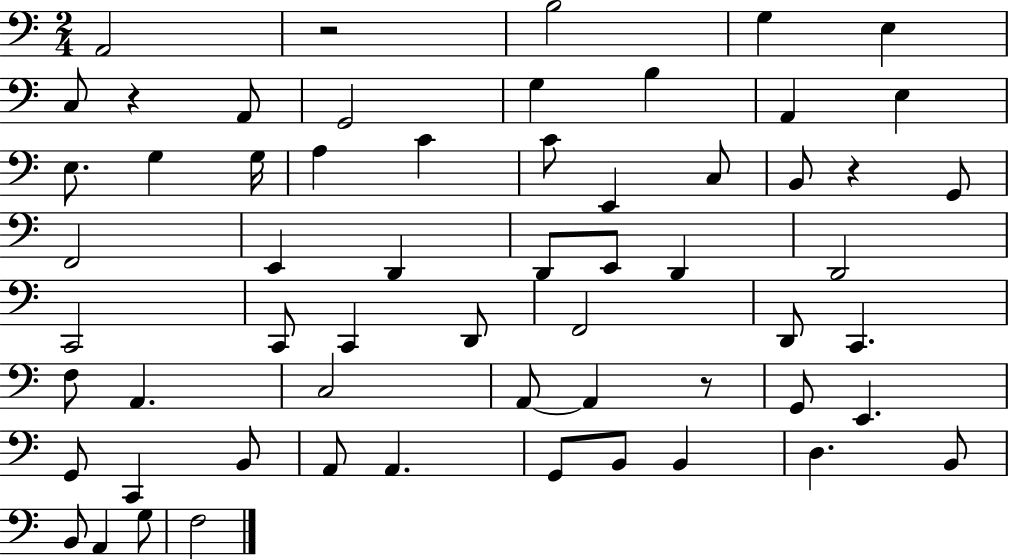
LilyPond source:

{
  \clef bass
  \numericTimeSignature
  \time 2/4
  \key c \major
  a,2 | r2 | b2 | g4 e4 | \break c8 r4 a,8 | g,2 | g4 b4 | a,4 e4 | \break e8. g4 g16 | a4 c'4 | c'8 e,4 c8 | b,8 r4 g,8 | \break f,2 | e,4 d,4 | d,8 e,8 d,4 | d,2 | \break c,2 | c,8 c,4 d,8 | f,2 | d,8 c,4. | \break f8 a,4. | c2 | a,8~ a,4 r8 | g,8 e,4. | \break g,8 c,4 b,8 | a,8 a,4. | g,8 b,8 b,4 | d4. b,8 | \break b,8 a,4 g8 | f2 | \bar "|."
}